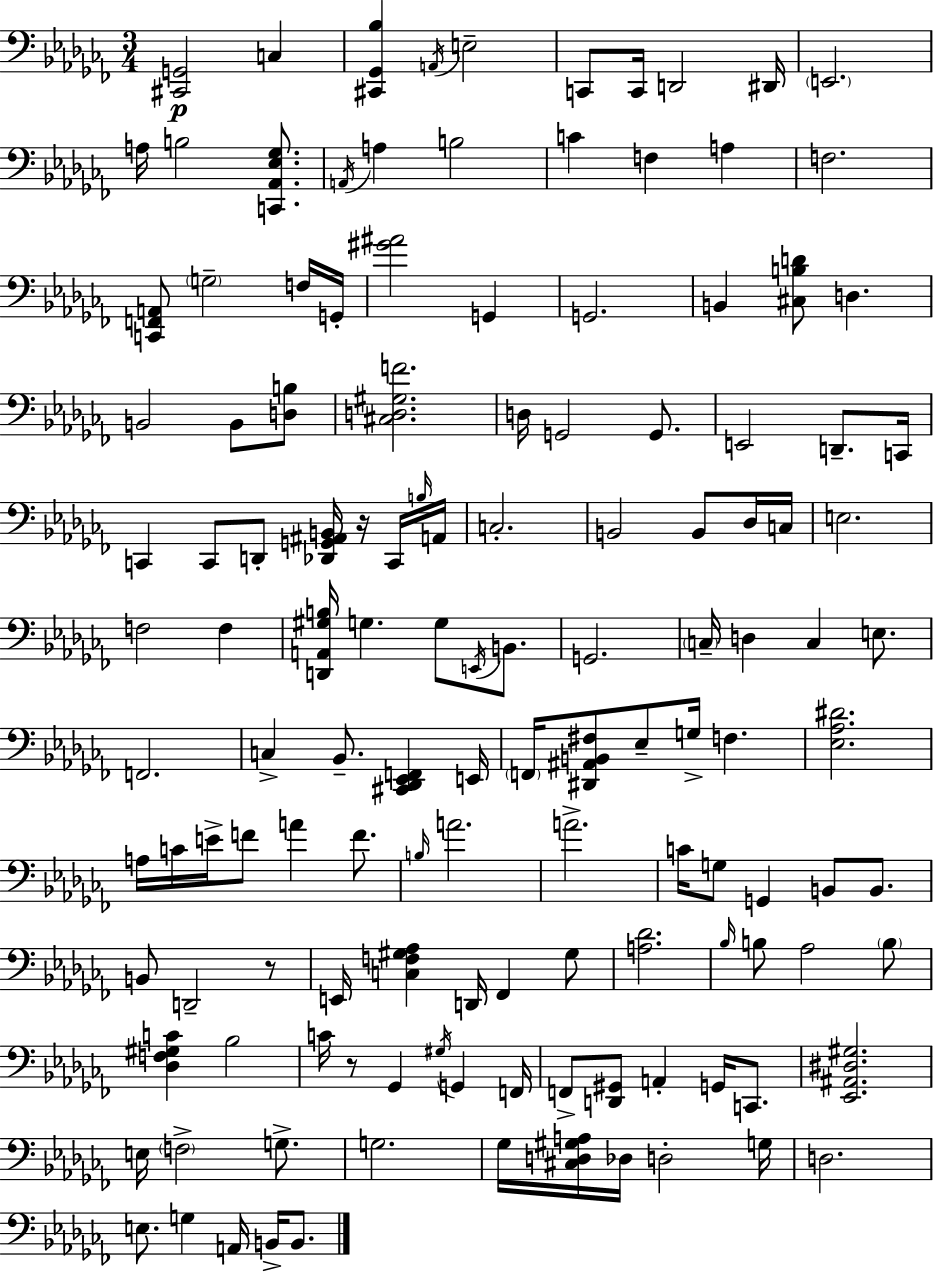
X:1
T:
M:3/4
L:1/8
K:Abm clef=bass
!p![^C,,=G,,]4 =C,2 | [^C,,G,,B,]2 {/=A,,/2} !tenuto!=E,4 | =C,, =C,,/2 =D,,4 ^D,,/2 | =E,,6 |
=A,/2 =B,4 [=C,,_A,,E,G,]3/2 | {/=A,,/2} =A,2 =B,4 | =C2 =F,2 =A,2 | =F,6 |
[=C,,=F,,=A,,] !tenuto!=G,4 =F,/2 .=G,,/2 | [^G^A]4 =G,,2 | =G,,6 | =B,,2 [^C,=B,=D] =D,3 |
=B,,4 =B,, [=D,=B,] | [^C,=D,^G,=F]6 | =D,/2 =G,,4 =G,,3/2 | =E,,4 !tenuto!=D,,3/2 =C,,/2 |
=C,,2 =C,, .=D,, [_D,,=G,,^A,,=B,,]/2 z/2 =C,,/2 {=B,/2} =A,,/2 | .=C,6 | =B,,4 =B,, D,/2 =C,/2 | =E,6 |
=F,4 =F,2 | [=D,,=A,,^G,=B,]/2 =G,3 =G, {/=E,,/2} =B,,3/2 | =G,,6 | !tenuto!=C,/2 =D,2 =C,2 =E,3/2 |
=F,,6 | !accent!=C,2 !tenuto!B,,3/2 [^C,,D,,E,,=F,,]2 =E,,/2 | =F,,/2 [^D,,^A,,=B,,^F,] !tenuto!E, !accent!=G,/2 =F,3 | [E,A,^D]6 |
=A,/2 =C/2 !accent!=E/2 =F =A2 =F3/2 | {=B,/2} =A6 | !accent!=A6 | =C/2 =G, =G,,2 =B,, =B,,3/2 |
=B,, !tenuto!=D,,4 z | =E,,/2 [=C,=F,^G,A,]2 =D,,/2 _F,,2 ^G, | [=A,D]6 | {B,/2} =B, A,4 =B, |
[D,=F,^G,=C]2 B,4 | =C/2 z G,,2 {/^G,/2} =G,,2 =F,,/2 | !accent!=F,, [=D,,^G,,] .=A,,2 =G,,/2 =C,,3/2 | [E,,^A,,^D,^G,]6 |
=E,/2 !accent!=F,4 !accent!=G,3/2 | =G,6 | G,/2 [^C,=D,^G,=A,]/2 _D,/2 .=D,4 =G,/2 | =D,6 |
=E,3/2 =G,2 =A,,/2 !accent!=B,,/2 =B,,3/2 |]